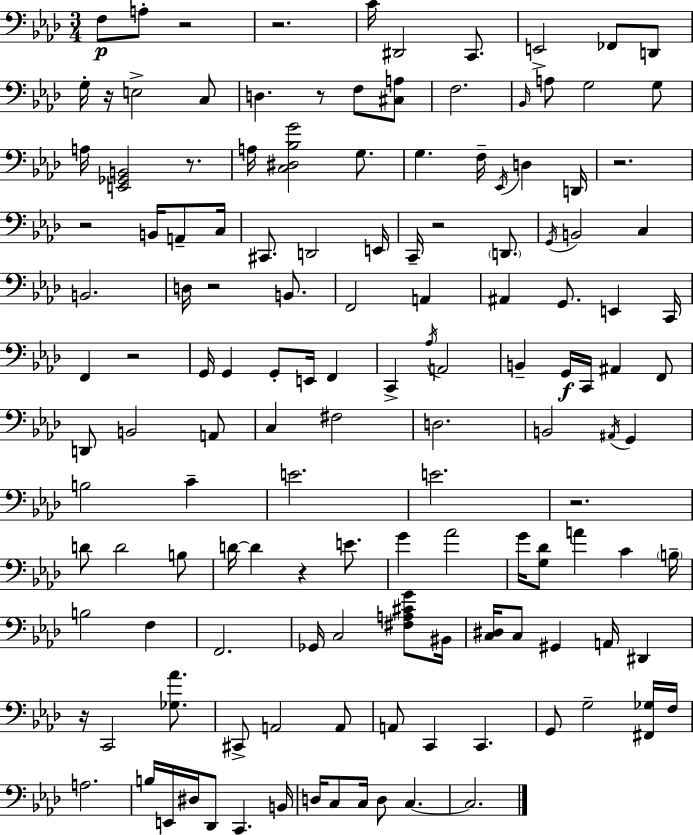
F3/e A3/e R/h R/h. C4/s D#2/h C2/e. E2/h Fb2/e D2/e G3/s R/s E3/h C3/e D3/q. R/e F3/e [C#3,A3]/e F3/h. {Bb2/s} A3/e G3/h G3/e A3/s [E2,Gb2,B2]/h R/e. A3/s [C3,D#3,Bb3,G4]/h G3/e. G3/q. F3/s {Eb2/s} D3/q D2/s R/h. R/h B2/s A2/e C3/s C#2/e. D2/h E2/s C2/s R/h D2/e. {G2/s} B2/h C3/q B2/h. D3/s R/h B2/e. F2/h A2/q A#2/q G2/e. E2/q C2/s F2/q R/h G2/s G2/q G2/e E2/s F2/q C2/q {Ab3/s} A2/h B2/q G2/s C2/s A#2/q F2/e D2/e B2/h A2/e C3/q F#3/h D3/h. B2/h {A#2/s} G2/q B3/h C4/q E4/h. E4/h. R/h. D4/e D4/h B3/e D4/s D4/q R/q E4/e. G4/q Ab4/h G4/s [G3,Db4]/e A4/q C4/q B3/s B3/h F3/q F2/h. Gb2/s C3/h [F#3,A3,C#4,G4]/e B#2/s [C3,D#3]/s C3/e G#2/q A2/s D#2/q R/s C2/h [Gb3,Ab4]/e. C#2/e A2/h A2/e A2/e C2/q C2/q. G2/e G3/h [F#2,Gb3]/s F3/s A3/h. B3/s E2/s D#3/s Db2/e C2/q. B2/s D3/s C3/e C3/s D3/e C3/q. C3/h.